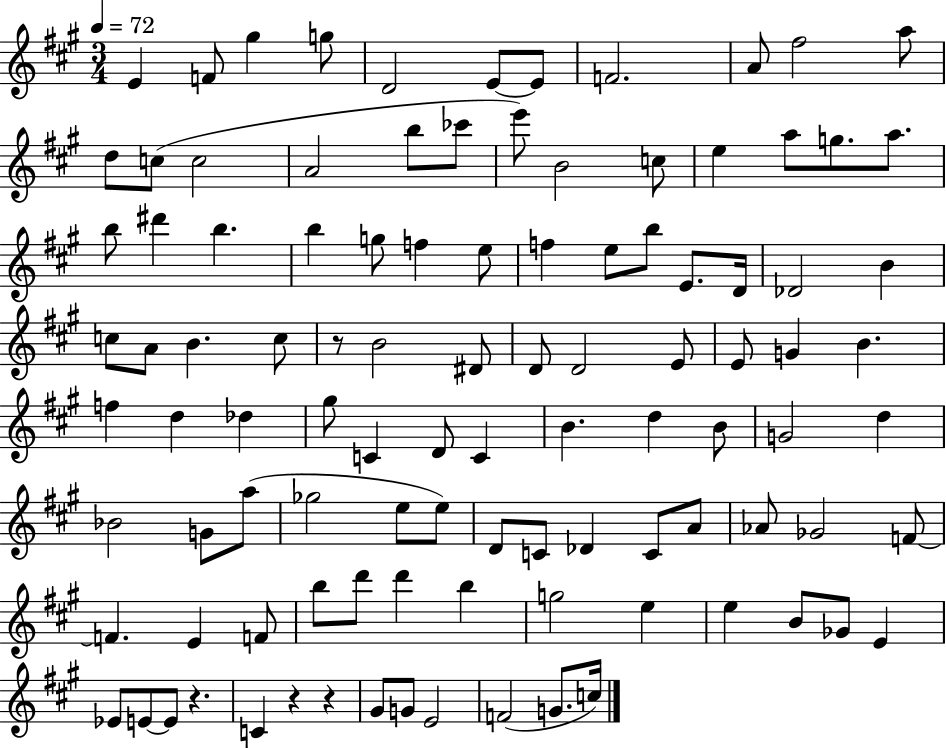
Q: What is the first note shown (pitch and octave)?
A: E4